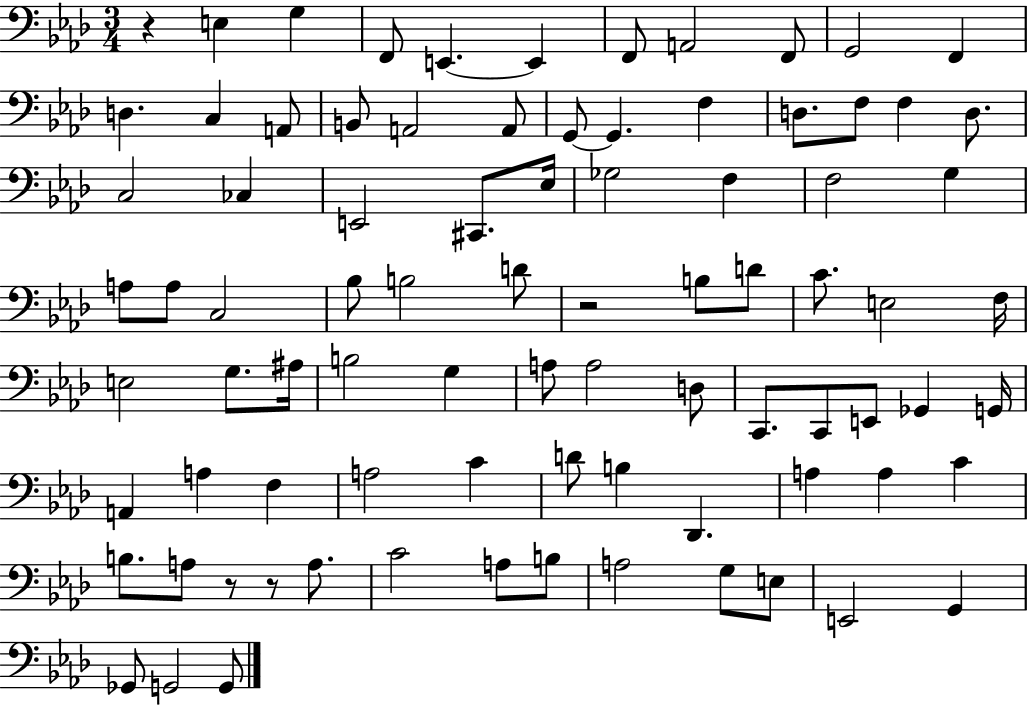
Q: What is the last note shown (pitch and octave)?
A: G2